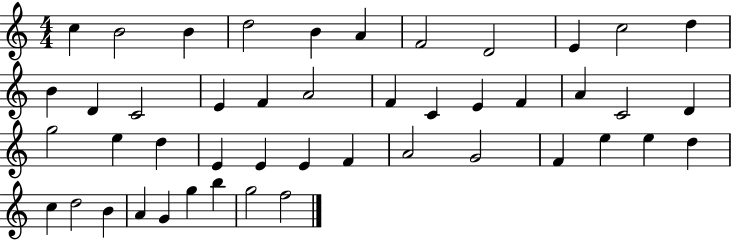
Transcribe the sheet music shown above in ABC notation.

X:1
T:
M:4/4
L:1/8
K:C
c2 B4 B2 | d4 B2 A2 | F4 D4 | E2 c4 d2 |
B2 D2 C4 | E2 F2 A4 | F2 C2 E2 F2 | A2 C4 D2 |
g4 e2 d2 | E2 E2 E2 F2 | A4 G4 | F2 e2 e2 d2 |
c2 d4 B2 | A2 G2 g2 b2 | g4 f4 |]